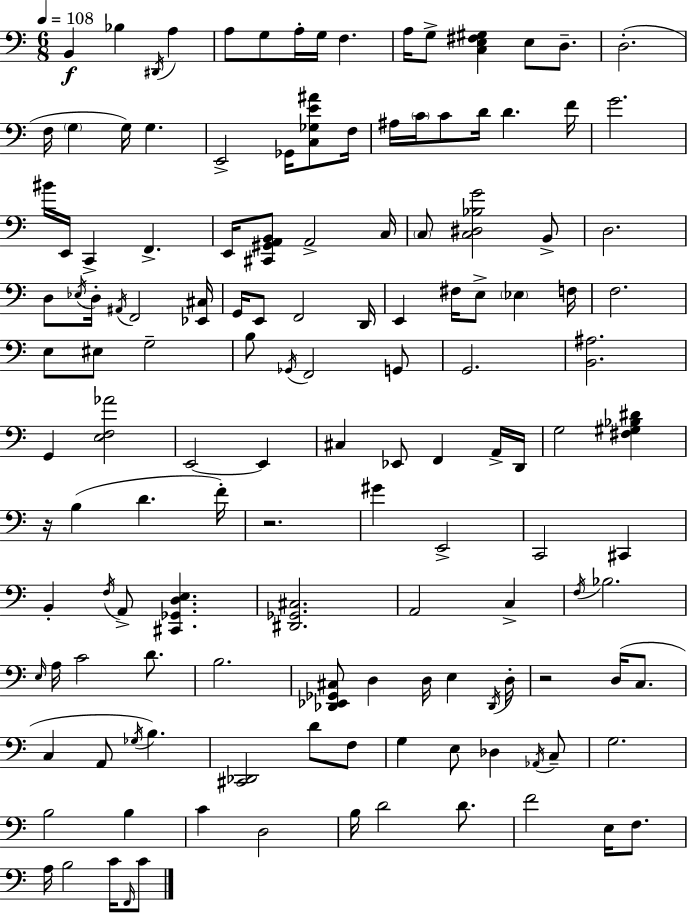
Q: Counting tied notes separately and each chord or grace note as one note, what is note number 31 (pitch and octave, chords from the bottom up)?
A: B#4